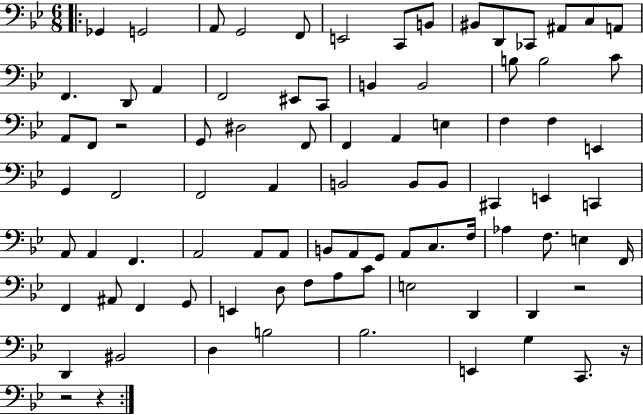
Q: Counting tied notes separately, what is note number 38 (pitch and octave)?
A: F2